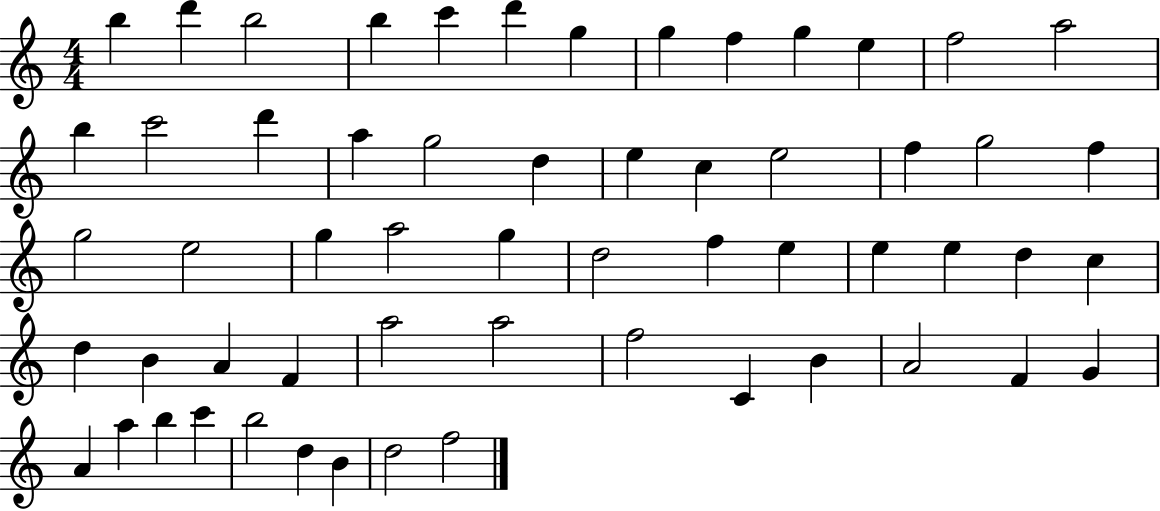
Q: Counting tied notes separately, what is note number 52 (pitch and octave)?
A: B5